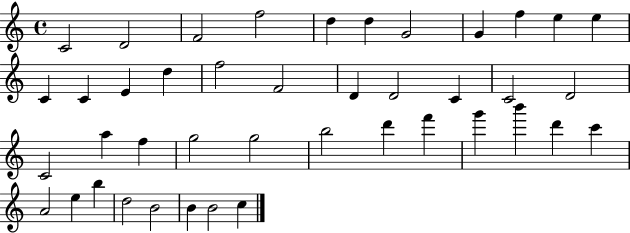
C4/h D4/h F4/h F5/h D5/q D5/q G4/h G4/q F5/q E5/q E5/q C4/q C4/q E4/q D5/q F5/h F4/h D4/q D4/h C4/q C4/h D4/h C4/h A5/q F5/q G5/h G5/h B5/h D6/q F6/q G6/q B6/q D6/q C6/q A4/h E5/q B5/q D5/h B4/h B4/q B4/h C5/q